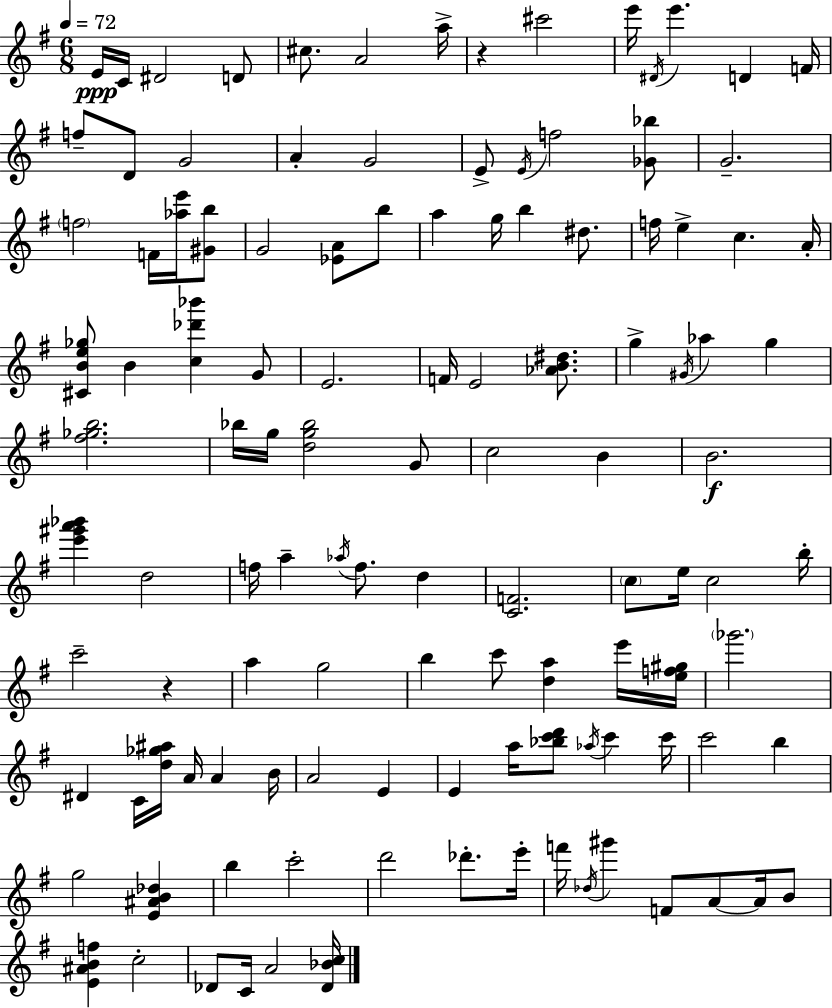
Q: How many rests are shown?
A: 2